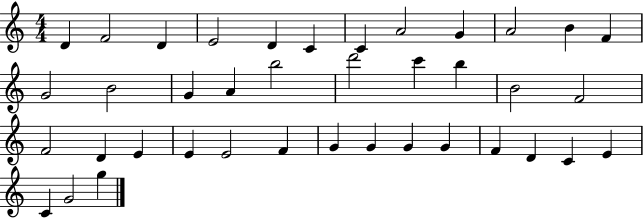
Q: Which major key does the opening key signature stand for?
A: C major